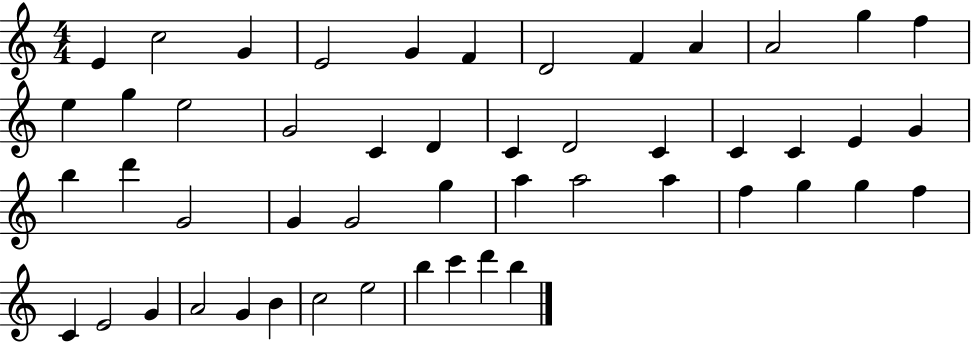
{
  \clef treble
  \numericTimeSignature
  \time 4/4
  \key c \major
  e'4 c''2 g'4 | e'2 g'4 f'4 | d'2 f'4 a'4 | a'2 g''4 f''4 | \break e''4 g''4 e''2 | g'2 c'4 d'4 | c'4 d'2 c'4 | c'4 c'4 e'4 g'4 | \break b''4 d'''4 g'2 | g'4 g'2 g''4 | a''4 a''2 a''4 | f''4 g''4 g''4 f''4 | \break c'4 e'2 g'4 | a'2 g'4 b'4 | c''2 e''2 | b''4 c'''4 d'''4 b''4 | \break \bar "|."
}